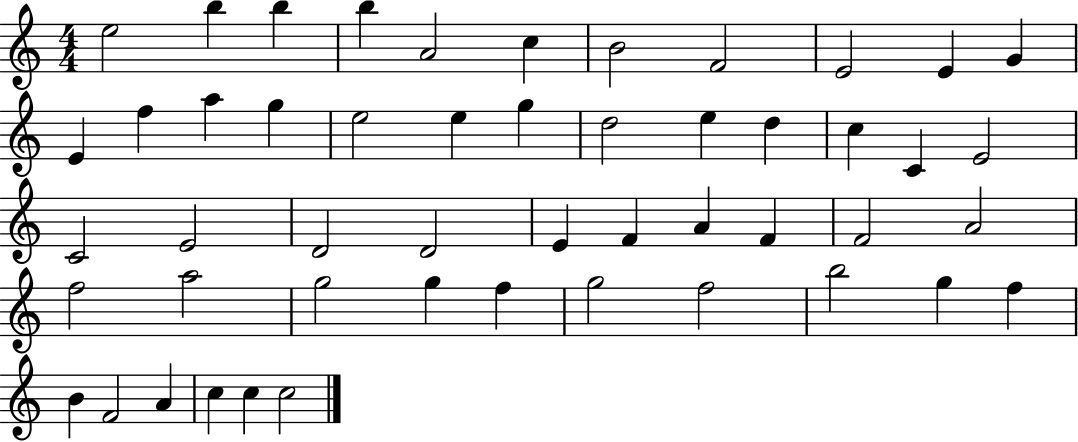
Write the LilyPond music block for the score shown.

{
  \clef treble
  \numericTimeSignature
  \time 4/4
  \key c \major
  e''2 b''4 b''4 | b''4 a'2 c''4 | b'2 f'2 | e'2 e'4 g'4 | \break e'4 f''4 a''4 g''4 | e''2 e''4 g''4 | d''2 e''4 d''4 | c''4 c'4 e'2 | \break c'2 e'2 | d'2 d'2 | e'4 f'4 a'4 f'4 | f'2 a'2 | \break f''2 a''2 | g''2 g''4 f''4 | g''2 f''2 | b''2 g''4 f''4 | \break b'4 f'2 a'4 | c''4 c''4 c''2 | \bar "|."
}